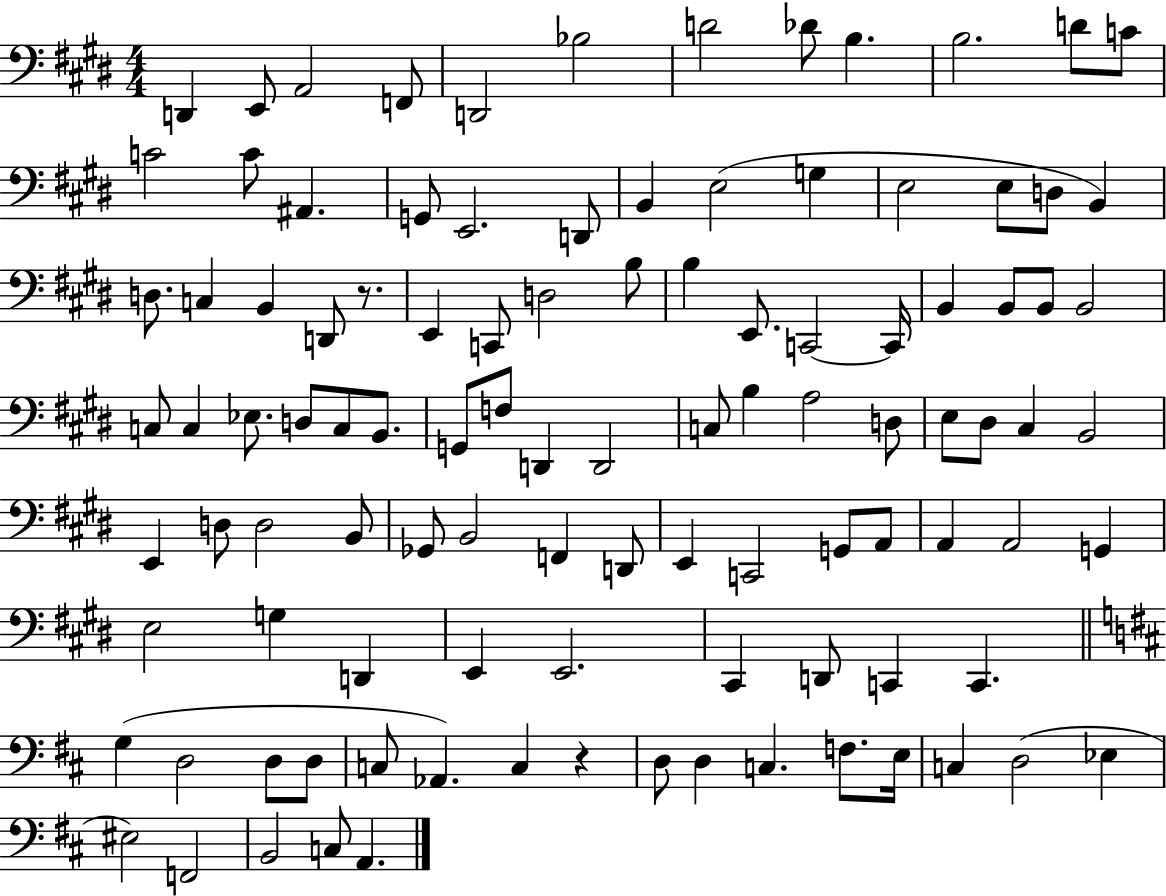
X:1
T:
M:4/4
L:1/8
K:E clef=bass
=D,,2 E,, A,,4 =F,, | =D,,4 _B,4 | =D4 _D B,3 | B,6 =D =C |
=C4 =C ^A,,3 | =G,, E,,6 =D,, | B,,2 (E,4 =G,2 | E,4 E, =D, B,,2) |
=D,3/2 =C,2 B,,2 =D,, z3/2 | E,,2 =C,, =D,4 B, | B,2 E,,3/2 =C,,4- =C,,/2 | B,,2 B,, B,, B,,4 |
=C, =C,2 _E,3/2 =D, =C, B,,3/2 | =G,, =F, =D,,2 =D,,4 | =C, B,2 A,4 =D, | E, D, C,2 B,,4 |
E,,2 =D, =D,4 B,, | _G,, B,,4 =F,,2 =D,, | E,,2 =C,,4 =G,, A,, | A,,2 A,,4 =G,,2 |
E,4 =G,2 =D,,2 | E,,2 E,,6 | C,,2 =D,, =C,,2 =C,,3 ||
K:Bm clef=bass
(G,2 D,4 D, D, | =C, _A,,3) =C,2 z2 | D, D,2 =C,3 =F,3/2 E,/2 | =C,2 (D,4 _E,2 |
^E,4) =F,,4 | B,,4 =C, A,,3 |]